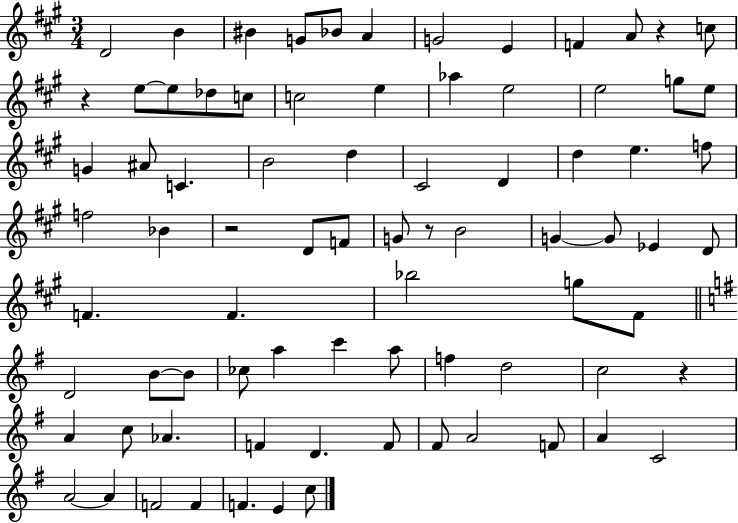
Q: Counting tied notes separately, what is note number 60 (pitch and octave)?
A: Ab4